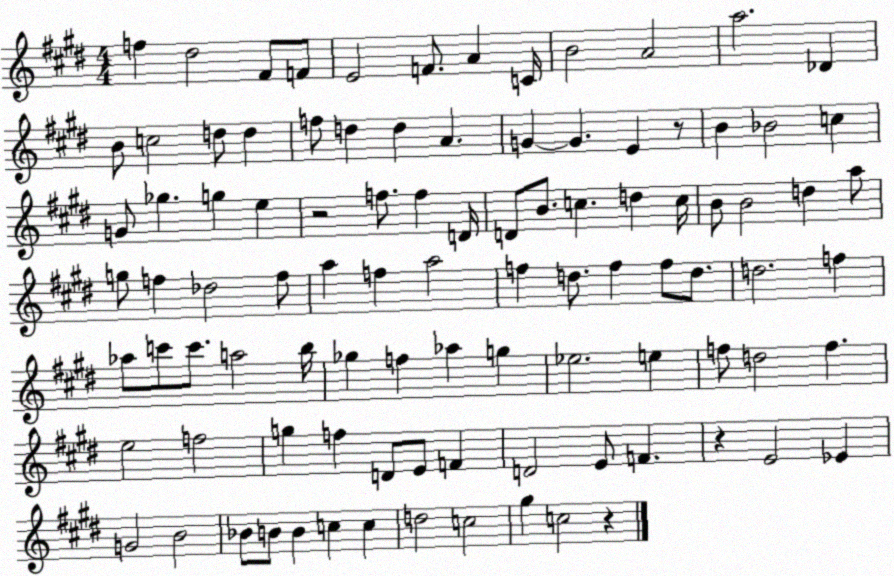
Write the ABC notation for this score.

X:1
T:
M:4/4
L:1/8
K:E
=f2 d4 ^F =F | E4 =F3/2 A2 =C/2 | B4 A4 | a6 _D2 |
B =c4 =d =d2 | =f =d2 =d2 A3 | =G2- =G3 E2 z | B2 _B4 =c2 |
=G _g3 =g2 e2 | z4 =f3/2 =f2 =D/2 | =D B3/2 =c3 =d2 =c/2 | B B4 =d2 a |
=g =f2 _d4 =f | a2 =f2 a4 | =f2 =d3/2 =f2 =f =d3/2 | =d6 =f2 |
_a =c' =c'3/2 =a4 b/2 | _g2 =f2 _a2 =g2 | _e6 =e2 | =f =d4 =f3 |
e4 =f4 | =g2 =f2 =D E =F2 | =D4 E =F3 | z2 E4 _E2 |
=G4 B4 | _B =B =B2 =c2 =c2 | =d4 =c4 | g2 =c4 z2 |]